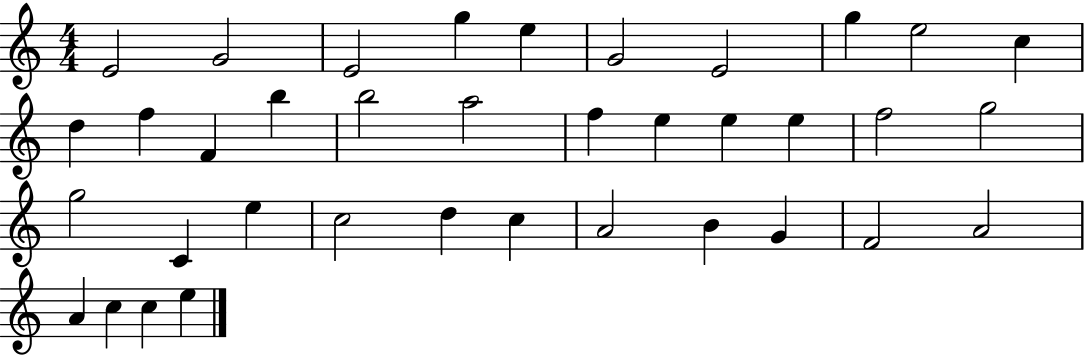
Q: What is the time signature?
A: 4/4